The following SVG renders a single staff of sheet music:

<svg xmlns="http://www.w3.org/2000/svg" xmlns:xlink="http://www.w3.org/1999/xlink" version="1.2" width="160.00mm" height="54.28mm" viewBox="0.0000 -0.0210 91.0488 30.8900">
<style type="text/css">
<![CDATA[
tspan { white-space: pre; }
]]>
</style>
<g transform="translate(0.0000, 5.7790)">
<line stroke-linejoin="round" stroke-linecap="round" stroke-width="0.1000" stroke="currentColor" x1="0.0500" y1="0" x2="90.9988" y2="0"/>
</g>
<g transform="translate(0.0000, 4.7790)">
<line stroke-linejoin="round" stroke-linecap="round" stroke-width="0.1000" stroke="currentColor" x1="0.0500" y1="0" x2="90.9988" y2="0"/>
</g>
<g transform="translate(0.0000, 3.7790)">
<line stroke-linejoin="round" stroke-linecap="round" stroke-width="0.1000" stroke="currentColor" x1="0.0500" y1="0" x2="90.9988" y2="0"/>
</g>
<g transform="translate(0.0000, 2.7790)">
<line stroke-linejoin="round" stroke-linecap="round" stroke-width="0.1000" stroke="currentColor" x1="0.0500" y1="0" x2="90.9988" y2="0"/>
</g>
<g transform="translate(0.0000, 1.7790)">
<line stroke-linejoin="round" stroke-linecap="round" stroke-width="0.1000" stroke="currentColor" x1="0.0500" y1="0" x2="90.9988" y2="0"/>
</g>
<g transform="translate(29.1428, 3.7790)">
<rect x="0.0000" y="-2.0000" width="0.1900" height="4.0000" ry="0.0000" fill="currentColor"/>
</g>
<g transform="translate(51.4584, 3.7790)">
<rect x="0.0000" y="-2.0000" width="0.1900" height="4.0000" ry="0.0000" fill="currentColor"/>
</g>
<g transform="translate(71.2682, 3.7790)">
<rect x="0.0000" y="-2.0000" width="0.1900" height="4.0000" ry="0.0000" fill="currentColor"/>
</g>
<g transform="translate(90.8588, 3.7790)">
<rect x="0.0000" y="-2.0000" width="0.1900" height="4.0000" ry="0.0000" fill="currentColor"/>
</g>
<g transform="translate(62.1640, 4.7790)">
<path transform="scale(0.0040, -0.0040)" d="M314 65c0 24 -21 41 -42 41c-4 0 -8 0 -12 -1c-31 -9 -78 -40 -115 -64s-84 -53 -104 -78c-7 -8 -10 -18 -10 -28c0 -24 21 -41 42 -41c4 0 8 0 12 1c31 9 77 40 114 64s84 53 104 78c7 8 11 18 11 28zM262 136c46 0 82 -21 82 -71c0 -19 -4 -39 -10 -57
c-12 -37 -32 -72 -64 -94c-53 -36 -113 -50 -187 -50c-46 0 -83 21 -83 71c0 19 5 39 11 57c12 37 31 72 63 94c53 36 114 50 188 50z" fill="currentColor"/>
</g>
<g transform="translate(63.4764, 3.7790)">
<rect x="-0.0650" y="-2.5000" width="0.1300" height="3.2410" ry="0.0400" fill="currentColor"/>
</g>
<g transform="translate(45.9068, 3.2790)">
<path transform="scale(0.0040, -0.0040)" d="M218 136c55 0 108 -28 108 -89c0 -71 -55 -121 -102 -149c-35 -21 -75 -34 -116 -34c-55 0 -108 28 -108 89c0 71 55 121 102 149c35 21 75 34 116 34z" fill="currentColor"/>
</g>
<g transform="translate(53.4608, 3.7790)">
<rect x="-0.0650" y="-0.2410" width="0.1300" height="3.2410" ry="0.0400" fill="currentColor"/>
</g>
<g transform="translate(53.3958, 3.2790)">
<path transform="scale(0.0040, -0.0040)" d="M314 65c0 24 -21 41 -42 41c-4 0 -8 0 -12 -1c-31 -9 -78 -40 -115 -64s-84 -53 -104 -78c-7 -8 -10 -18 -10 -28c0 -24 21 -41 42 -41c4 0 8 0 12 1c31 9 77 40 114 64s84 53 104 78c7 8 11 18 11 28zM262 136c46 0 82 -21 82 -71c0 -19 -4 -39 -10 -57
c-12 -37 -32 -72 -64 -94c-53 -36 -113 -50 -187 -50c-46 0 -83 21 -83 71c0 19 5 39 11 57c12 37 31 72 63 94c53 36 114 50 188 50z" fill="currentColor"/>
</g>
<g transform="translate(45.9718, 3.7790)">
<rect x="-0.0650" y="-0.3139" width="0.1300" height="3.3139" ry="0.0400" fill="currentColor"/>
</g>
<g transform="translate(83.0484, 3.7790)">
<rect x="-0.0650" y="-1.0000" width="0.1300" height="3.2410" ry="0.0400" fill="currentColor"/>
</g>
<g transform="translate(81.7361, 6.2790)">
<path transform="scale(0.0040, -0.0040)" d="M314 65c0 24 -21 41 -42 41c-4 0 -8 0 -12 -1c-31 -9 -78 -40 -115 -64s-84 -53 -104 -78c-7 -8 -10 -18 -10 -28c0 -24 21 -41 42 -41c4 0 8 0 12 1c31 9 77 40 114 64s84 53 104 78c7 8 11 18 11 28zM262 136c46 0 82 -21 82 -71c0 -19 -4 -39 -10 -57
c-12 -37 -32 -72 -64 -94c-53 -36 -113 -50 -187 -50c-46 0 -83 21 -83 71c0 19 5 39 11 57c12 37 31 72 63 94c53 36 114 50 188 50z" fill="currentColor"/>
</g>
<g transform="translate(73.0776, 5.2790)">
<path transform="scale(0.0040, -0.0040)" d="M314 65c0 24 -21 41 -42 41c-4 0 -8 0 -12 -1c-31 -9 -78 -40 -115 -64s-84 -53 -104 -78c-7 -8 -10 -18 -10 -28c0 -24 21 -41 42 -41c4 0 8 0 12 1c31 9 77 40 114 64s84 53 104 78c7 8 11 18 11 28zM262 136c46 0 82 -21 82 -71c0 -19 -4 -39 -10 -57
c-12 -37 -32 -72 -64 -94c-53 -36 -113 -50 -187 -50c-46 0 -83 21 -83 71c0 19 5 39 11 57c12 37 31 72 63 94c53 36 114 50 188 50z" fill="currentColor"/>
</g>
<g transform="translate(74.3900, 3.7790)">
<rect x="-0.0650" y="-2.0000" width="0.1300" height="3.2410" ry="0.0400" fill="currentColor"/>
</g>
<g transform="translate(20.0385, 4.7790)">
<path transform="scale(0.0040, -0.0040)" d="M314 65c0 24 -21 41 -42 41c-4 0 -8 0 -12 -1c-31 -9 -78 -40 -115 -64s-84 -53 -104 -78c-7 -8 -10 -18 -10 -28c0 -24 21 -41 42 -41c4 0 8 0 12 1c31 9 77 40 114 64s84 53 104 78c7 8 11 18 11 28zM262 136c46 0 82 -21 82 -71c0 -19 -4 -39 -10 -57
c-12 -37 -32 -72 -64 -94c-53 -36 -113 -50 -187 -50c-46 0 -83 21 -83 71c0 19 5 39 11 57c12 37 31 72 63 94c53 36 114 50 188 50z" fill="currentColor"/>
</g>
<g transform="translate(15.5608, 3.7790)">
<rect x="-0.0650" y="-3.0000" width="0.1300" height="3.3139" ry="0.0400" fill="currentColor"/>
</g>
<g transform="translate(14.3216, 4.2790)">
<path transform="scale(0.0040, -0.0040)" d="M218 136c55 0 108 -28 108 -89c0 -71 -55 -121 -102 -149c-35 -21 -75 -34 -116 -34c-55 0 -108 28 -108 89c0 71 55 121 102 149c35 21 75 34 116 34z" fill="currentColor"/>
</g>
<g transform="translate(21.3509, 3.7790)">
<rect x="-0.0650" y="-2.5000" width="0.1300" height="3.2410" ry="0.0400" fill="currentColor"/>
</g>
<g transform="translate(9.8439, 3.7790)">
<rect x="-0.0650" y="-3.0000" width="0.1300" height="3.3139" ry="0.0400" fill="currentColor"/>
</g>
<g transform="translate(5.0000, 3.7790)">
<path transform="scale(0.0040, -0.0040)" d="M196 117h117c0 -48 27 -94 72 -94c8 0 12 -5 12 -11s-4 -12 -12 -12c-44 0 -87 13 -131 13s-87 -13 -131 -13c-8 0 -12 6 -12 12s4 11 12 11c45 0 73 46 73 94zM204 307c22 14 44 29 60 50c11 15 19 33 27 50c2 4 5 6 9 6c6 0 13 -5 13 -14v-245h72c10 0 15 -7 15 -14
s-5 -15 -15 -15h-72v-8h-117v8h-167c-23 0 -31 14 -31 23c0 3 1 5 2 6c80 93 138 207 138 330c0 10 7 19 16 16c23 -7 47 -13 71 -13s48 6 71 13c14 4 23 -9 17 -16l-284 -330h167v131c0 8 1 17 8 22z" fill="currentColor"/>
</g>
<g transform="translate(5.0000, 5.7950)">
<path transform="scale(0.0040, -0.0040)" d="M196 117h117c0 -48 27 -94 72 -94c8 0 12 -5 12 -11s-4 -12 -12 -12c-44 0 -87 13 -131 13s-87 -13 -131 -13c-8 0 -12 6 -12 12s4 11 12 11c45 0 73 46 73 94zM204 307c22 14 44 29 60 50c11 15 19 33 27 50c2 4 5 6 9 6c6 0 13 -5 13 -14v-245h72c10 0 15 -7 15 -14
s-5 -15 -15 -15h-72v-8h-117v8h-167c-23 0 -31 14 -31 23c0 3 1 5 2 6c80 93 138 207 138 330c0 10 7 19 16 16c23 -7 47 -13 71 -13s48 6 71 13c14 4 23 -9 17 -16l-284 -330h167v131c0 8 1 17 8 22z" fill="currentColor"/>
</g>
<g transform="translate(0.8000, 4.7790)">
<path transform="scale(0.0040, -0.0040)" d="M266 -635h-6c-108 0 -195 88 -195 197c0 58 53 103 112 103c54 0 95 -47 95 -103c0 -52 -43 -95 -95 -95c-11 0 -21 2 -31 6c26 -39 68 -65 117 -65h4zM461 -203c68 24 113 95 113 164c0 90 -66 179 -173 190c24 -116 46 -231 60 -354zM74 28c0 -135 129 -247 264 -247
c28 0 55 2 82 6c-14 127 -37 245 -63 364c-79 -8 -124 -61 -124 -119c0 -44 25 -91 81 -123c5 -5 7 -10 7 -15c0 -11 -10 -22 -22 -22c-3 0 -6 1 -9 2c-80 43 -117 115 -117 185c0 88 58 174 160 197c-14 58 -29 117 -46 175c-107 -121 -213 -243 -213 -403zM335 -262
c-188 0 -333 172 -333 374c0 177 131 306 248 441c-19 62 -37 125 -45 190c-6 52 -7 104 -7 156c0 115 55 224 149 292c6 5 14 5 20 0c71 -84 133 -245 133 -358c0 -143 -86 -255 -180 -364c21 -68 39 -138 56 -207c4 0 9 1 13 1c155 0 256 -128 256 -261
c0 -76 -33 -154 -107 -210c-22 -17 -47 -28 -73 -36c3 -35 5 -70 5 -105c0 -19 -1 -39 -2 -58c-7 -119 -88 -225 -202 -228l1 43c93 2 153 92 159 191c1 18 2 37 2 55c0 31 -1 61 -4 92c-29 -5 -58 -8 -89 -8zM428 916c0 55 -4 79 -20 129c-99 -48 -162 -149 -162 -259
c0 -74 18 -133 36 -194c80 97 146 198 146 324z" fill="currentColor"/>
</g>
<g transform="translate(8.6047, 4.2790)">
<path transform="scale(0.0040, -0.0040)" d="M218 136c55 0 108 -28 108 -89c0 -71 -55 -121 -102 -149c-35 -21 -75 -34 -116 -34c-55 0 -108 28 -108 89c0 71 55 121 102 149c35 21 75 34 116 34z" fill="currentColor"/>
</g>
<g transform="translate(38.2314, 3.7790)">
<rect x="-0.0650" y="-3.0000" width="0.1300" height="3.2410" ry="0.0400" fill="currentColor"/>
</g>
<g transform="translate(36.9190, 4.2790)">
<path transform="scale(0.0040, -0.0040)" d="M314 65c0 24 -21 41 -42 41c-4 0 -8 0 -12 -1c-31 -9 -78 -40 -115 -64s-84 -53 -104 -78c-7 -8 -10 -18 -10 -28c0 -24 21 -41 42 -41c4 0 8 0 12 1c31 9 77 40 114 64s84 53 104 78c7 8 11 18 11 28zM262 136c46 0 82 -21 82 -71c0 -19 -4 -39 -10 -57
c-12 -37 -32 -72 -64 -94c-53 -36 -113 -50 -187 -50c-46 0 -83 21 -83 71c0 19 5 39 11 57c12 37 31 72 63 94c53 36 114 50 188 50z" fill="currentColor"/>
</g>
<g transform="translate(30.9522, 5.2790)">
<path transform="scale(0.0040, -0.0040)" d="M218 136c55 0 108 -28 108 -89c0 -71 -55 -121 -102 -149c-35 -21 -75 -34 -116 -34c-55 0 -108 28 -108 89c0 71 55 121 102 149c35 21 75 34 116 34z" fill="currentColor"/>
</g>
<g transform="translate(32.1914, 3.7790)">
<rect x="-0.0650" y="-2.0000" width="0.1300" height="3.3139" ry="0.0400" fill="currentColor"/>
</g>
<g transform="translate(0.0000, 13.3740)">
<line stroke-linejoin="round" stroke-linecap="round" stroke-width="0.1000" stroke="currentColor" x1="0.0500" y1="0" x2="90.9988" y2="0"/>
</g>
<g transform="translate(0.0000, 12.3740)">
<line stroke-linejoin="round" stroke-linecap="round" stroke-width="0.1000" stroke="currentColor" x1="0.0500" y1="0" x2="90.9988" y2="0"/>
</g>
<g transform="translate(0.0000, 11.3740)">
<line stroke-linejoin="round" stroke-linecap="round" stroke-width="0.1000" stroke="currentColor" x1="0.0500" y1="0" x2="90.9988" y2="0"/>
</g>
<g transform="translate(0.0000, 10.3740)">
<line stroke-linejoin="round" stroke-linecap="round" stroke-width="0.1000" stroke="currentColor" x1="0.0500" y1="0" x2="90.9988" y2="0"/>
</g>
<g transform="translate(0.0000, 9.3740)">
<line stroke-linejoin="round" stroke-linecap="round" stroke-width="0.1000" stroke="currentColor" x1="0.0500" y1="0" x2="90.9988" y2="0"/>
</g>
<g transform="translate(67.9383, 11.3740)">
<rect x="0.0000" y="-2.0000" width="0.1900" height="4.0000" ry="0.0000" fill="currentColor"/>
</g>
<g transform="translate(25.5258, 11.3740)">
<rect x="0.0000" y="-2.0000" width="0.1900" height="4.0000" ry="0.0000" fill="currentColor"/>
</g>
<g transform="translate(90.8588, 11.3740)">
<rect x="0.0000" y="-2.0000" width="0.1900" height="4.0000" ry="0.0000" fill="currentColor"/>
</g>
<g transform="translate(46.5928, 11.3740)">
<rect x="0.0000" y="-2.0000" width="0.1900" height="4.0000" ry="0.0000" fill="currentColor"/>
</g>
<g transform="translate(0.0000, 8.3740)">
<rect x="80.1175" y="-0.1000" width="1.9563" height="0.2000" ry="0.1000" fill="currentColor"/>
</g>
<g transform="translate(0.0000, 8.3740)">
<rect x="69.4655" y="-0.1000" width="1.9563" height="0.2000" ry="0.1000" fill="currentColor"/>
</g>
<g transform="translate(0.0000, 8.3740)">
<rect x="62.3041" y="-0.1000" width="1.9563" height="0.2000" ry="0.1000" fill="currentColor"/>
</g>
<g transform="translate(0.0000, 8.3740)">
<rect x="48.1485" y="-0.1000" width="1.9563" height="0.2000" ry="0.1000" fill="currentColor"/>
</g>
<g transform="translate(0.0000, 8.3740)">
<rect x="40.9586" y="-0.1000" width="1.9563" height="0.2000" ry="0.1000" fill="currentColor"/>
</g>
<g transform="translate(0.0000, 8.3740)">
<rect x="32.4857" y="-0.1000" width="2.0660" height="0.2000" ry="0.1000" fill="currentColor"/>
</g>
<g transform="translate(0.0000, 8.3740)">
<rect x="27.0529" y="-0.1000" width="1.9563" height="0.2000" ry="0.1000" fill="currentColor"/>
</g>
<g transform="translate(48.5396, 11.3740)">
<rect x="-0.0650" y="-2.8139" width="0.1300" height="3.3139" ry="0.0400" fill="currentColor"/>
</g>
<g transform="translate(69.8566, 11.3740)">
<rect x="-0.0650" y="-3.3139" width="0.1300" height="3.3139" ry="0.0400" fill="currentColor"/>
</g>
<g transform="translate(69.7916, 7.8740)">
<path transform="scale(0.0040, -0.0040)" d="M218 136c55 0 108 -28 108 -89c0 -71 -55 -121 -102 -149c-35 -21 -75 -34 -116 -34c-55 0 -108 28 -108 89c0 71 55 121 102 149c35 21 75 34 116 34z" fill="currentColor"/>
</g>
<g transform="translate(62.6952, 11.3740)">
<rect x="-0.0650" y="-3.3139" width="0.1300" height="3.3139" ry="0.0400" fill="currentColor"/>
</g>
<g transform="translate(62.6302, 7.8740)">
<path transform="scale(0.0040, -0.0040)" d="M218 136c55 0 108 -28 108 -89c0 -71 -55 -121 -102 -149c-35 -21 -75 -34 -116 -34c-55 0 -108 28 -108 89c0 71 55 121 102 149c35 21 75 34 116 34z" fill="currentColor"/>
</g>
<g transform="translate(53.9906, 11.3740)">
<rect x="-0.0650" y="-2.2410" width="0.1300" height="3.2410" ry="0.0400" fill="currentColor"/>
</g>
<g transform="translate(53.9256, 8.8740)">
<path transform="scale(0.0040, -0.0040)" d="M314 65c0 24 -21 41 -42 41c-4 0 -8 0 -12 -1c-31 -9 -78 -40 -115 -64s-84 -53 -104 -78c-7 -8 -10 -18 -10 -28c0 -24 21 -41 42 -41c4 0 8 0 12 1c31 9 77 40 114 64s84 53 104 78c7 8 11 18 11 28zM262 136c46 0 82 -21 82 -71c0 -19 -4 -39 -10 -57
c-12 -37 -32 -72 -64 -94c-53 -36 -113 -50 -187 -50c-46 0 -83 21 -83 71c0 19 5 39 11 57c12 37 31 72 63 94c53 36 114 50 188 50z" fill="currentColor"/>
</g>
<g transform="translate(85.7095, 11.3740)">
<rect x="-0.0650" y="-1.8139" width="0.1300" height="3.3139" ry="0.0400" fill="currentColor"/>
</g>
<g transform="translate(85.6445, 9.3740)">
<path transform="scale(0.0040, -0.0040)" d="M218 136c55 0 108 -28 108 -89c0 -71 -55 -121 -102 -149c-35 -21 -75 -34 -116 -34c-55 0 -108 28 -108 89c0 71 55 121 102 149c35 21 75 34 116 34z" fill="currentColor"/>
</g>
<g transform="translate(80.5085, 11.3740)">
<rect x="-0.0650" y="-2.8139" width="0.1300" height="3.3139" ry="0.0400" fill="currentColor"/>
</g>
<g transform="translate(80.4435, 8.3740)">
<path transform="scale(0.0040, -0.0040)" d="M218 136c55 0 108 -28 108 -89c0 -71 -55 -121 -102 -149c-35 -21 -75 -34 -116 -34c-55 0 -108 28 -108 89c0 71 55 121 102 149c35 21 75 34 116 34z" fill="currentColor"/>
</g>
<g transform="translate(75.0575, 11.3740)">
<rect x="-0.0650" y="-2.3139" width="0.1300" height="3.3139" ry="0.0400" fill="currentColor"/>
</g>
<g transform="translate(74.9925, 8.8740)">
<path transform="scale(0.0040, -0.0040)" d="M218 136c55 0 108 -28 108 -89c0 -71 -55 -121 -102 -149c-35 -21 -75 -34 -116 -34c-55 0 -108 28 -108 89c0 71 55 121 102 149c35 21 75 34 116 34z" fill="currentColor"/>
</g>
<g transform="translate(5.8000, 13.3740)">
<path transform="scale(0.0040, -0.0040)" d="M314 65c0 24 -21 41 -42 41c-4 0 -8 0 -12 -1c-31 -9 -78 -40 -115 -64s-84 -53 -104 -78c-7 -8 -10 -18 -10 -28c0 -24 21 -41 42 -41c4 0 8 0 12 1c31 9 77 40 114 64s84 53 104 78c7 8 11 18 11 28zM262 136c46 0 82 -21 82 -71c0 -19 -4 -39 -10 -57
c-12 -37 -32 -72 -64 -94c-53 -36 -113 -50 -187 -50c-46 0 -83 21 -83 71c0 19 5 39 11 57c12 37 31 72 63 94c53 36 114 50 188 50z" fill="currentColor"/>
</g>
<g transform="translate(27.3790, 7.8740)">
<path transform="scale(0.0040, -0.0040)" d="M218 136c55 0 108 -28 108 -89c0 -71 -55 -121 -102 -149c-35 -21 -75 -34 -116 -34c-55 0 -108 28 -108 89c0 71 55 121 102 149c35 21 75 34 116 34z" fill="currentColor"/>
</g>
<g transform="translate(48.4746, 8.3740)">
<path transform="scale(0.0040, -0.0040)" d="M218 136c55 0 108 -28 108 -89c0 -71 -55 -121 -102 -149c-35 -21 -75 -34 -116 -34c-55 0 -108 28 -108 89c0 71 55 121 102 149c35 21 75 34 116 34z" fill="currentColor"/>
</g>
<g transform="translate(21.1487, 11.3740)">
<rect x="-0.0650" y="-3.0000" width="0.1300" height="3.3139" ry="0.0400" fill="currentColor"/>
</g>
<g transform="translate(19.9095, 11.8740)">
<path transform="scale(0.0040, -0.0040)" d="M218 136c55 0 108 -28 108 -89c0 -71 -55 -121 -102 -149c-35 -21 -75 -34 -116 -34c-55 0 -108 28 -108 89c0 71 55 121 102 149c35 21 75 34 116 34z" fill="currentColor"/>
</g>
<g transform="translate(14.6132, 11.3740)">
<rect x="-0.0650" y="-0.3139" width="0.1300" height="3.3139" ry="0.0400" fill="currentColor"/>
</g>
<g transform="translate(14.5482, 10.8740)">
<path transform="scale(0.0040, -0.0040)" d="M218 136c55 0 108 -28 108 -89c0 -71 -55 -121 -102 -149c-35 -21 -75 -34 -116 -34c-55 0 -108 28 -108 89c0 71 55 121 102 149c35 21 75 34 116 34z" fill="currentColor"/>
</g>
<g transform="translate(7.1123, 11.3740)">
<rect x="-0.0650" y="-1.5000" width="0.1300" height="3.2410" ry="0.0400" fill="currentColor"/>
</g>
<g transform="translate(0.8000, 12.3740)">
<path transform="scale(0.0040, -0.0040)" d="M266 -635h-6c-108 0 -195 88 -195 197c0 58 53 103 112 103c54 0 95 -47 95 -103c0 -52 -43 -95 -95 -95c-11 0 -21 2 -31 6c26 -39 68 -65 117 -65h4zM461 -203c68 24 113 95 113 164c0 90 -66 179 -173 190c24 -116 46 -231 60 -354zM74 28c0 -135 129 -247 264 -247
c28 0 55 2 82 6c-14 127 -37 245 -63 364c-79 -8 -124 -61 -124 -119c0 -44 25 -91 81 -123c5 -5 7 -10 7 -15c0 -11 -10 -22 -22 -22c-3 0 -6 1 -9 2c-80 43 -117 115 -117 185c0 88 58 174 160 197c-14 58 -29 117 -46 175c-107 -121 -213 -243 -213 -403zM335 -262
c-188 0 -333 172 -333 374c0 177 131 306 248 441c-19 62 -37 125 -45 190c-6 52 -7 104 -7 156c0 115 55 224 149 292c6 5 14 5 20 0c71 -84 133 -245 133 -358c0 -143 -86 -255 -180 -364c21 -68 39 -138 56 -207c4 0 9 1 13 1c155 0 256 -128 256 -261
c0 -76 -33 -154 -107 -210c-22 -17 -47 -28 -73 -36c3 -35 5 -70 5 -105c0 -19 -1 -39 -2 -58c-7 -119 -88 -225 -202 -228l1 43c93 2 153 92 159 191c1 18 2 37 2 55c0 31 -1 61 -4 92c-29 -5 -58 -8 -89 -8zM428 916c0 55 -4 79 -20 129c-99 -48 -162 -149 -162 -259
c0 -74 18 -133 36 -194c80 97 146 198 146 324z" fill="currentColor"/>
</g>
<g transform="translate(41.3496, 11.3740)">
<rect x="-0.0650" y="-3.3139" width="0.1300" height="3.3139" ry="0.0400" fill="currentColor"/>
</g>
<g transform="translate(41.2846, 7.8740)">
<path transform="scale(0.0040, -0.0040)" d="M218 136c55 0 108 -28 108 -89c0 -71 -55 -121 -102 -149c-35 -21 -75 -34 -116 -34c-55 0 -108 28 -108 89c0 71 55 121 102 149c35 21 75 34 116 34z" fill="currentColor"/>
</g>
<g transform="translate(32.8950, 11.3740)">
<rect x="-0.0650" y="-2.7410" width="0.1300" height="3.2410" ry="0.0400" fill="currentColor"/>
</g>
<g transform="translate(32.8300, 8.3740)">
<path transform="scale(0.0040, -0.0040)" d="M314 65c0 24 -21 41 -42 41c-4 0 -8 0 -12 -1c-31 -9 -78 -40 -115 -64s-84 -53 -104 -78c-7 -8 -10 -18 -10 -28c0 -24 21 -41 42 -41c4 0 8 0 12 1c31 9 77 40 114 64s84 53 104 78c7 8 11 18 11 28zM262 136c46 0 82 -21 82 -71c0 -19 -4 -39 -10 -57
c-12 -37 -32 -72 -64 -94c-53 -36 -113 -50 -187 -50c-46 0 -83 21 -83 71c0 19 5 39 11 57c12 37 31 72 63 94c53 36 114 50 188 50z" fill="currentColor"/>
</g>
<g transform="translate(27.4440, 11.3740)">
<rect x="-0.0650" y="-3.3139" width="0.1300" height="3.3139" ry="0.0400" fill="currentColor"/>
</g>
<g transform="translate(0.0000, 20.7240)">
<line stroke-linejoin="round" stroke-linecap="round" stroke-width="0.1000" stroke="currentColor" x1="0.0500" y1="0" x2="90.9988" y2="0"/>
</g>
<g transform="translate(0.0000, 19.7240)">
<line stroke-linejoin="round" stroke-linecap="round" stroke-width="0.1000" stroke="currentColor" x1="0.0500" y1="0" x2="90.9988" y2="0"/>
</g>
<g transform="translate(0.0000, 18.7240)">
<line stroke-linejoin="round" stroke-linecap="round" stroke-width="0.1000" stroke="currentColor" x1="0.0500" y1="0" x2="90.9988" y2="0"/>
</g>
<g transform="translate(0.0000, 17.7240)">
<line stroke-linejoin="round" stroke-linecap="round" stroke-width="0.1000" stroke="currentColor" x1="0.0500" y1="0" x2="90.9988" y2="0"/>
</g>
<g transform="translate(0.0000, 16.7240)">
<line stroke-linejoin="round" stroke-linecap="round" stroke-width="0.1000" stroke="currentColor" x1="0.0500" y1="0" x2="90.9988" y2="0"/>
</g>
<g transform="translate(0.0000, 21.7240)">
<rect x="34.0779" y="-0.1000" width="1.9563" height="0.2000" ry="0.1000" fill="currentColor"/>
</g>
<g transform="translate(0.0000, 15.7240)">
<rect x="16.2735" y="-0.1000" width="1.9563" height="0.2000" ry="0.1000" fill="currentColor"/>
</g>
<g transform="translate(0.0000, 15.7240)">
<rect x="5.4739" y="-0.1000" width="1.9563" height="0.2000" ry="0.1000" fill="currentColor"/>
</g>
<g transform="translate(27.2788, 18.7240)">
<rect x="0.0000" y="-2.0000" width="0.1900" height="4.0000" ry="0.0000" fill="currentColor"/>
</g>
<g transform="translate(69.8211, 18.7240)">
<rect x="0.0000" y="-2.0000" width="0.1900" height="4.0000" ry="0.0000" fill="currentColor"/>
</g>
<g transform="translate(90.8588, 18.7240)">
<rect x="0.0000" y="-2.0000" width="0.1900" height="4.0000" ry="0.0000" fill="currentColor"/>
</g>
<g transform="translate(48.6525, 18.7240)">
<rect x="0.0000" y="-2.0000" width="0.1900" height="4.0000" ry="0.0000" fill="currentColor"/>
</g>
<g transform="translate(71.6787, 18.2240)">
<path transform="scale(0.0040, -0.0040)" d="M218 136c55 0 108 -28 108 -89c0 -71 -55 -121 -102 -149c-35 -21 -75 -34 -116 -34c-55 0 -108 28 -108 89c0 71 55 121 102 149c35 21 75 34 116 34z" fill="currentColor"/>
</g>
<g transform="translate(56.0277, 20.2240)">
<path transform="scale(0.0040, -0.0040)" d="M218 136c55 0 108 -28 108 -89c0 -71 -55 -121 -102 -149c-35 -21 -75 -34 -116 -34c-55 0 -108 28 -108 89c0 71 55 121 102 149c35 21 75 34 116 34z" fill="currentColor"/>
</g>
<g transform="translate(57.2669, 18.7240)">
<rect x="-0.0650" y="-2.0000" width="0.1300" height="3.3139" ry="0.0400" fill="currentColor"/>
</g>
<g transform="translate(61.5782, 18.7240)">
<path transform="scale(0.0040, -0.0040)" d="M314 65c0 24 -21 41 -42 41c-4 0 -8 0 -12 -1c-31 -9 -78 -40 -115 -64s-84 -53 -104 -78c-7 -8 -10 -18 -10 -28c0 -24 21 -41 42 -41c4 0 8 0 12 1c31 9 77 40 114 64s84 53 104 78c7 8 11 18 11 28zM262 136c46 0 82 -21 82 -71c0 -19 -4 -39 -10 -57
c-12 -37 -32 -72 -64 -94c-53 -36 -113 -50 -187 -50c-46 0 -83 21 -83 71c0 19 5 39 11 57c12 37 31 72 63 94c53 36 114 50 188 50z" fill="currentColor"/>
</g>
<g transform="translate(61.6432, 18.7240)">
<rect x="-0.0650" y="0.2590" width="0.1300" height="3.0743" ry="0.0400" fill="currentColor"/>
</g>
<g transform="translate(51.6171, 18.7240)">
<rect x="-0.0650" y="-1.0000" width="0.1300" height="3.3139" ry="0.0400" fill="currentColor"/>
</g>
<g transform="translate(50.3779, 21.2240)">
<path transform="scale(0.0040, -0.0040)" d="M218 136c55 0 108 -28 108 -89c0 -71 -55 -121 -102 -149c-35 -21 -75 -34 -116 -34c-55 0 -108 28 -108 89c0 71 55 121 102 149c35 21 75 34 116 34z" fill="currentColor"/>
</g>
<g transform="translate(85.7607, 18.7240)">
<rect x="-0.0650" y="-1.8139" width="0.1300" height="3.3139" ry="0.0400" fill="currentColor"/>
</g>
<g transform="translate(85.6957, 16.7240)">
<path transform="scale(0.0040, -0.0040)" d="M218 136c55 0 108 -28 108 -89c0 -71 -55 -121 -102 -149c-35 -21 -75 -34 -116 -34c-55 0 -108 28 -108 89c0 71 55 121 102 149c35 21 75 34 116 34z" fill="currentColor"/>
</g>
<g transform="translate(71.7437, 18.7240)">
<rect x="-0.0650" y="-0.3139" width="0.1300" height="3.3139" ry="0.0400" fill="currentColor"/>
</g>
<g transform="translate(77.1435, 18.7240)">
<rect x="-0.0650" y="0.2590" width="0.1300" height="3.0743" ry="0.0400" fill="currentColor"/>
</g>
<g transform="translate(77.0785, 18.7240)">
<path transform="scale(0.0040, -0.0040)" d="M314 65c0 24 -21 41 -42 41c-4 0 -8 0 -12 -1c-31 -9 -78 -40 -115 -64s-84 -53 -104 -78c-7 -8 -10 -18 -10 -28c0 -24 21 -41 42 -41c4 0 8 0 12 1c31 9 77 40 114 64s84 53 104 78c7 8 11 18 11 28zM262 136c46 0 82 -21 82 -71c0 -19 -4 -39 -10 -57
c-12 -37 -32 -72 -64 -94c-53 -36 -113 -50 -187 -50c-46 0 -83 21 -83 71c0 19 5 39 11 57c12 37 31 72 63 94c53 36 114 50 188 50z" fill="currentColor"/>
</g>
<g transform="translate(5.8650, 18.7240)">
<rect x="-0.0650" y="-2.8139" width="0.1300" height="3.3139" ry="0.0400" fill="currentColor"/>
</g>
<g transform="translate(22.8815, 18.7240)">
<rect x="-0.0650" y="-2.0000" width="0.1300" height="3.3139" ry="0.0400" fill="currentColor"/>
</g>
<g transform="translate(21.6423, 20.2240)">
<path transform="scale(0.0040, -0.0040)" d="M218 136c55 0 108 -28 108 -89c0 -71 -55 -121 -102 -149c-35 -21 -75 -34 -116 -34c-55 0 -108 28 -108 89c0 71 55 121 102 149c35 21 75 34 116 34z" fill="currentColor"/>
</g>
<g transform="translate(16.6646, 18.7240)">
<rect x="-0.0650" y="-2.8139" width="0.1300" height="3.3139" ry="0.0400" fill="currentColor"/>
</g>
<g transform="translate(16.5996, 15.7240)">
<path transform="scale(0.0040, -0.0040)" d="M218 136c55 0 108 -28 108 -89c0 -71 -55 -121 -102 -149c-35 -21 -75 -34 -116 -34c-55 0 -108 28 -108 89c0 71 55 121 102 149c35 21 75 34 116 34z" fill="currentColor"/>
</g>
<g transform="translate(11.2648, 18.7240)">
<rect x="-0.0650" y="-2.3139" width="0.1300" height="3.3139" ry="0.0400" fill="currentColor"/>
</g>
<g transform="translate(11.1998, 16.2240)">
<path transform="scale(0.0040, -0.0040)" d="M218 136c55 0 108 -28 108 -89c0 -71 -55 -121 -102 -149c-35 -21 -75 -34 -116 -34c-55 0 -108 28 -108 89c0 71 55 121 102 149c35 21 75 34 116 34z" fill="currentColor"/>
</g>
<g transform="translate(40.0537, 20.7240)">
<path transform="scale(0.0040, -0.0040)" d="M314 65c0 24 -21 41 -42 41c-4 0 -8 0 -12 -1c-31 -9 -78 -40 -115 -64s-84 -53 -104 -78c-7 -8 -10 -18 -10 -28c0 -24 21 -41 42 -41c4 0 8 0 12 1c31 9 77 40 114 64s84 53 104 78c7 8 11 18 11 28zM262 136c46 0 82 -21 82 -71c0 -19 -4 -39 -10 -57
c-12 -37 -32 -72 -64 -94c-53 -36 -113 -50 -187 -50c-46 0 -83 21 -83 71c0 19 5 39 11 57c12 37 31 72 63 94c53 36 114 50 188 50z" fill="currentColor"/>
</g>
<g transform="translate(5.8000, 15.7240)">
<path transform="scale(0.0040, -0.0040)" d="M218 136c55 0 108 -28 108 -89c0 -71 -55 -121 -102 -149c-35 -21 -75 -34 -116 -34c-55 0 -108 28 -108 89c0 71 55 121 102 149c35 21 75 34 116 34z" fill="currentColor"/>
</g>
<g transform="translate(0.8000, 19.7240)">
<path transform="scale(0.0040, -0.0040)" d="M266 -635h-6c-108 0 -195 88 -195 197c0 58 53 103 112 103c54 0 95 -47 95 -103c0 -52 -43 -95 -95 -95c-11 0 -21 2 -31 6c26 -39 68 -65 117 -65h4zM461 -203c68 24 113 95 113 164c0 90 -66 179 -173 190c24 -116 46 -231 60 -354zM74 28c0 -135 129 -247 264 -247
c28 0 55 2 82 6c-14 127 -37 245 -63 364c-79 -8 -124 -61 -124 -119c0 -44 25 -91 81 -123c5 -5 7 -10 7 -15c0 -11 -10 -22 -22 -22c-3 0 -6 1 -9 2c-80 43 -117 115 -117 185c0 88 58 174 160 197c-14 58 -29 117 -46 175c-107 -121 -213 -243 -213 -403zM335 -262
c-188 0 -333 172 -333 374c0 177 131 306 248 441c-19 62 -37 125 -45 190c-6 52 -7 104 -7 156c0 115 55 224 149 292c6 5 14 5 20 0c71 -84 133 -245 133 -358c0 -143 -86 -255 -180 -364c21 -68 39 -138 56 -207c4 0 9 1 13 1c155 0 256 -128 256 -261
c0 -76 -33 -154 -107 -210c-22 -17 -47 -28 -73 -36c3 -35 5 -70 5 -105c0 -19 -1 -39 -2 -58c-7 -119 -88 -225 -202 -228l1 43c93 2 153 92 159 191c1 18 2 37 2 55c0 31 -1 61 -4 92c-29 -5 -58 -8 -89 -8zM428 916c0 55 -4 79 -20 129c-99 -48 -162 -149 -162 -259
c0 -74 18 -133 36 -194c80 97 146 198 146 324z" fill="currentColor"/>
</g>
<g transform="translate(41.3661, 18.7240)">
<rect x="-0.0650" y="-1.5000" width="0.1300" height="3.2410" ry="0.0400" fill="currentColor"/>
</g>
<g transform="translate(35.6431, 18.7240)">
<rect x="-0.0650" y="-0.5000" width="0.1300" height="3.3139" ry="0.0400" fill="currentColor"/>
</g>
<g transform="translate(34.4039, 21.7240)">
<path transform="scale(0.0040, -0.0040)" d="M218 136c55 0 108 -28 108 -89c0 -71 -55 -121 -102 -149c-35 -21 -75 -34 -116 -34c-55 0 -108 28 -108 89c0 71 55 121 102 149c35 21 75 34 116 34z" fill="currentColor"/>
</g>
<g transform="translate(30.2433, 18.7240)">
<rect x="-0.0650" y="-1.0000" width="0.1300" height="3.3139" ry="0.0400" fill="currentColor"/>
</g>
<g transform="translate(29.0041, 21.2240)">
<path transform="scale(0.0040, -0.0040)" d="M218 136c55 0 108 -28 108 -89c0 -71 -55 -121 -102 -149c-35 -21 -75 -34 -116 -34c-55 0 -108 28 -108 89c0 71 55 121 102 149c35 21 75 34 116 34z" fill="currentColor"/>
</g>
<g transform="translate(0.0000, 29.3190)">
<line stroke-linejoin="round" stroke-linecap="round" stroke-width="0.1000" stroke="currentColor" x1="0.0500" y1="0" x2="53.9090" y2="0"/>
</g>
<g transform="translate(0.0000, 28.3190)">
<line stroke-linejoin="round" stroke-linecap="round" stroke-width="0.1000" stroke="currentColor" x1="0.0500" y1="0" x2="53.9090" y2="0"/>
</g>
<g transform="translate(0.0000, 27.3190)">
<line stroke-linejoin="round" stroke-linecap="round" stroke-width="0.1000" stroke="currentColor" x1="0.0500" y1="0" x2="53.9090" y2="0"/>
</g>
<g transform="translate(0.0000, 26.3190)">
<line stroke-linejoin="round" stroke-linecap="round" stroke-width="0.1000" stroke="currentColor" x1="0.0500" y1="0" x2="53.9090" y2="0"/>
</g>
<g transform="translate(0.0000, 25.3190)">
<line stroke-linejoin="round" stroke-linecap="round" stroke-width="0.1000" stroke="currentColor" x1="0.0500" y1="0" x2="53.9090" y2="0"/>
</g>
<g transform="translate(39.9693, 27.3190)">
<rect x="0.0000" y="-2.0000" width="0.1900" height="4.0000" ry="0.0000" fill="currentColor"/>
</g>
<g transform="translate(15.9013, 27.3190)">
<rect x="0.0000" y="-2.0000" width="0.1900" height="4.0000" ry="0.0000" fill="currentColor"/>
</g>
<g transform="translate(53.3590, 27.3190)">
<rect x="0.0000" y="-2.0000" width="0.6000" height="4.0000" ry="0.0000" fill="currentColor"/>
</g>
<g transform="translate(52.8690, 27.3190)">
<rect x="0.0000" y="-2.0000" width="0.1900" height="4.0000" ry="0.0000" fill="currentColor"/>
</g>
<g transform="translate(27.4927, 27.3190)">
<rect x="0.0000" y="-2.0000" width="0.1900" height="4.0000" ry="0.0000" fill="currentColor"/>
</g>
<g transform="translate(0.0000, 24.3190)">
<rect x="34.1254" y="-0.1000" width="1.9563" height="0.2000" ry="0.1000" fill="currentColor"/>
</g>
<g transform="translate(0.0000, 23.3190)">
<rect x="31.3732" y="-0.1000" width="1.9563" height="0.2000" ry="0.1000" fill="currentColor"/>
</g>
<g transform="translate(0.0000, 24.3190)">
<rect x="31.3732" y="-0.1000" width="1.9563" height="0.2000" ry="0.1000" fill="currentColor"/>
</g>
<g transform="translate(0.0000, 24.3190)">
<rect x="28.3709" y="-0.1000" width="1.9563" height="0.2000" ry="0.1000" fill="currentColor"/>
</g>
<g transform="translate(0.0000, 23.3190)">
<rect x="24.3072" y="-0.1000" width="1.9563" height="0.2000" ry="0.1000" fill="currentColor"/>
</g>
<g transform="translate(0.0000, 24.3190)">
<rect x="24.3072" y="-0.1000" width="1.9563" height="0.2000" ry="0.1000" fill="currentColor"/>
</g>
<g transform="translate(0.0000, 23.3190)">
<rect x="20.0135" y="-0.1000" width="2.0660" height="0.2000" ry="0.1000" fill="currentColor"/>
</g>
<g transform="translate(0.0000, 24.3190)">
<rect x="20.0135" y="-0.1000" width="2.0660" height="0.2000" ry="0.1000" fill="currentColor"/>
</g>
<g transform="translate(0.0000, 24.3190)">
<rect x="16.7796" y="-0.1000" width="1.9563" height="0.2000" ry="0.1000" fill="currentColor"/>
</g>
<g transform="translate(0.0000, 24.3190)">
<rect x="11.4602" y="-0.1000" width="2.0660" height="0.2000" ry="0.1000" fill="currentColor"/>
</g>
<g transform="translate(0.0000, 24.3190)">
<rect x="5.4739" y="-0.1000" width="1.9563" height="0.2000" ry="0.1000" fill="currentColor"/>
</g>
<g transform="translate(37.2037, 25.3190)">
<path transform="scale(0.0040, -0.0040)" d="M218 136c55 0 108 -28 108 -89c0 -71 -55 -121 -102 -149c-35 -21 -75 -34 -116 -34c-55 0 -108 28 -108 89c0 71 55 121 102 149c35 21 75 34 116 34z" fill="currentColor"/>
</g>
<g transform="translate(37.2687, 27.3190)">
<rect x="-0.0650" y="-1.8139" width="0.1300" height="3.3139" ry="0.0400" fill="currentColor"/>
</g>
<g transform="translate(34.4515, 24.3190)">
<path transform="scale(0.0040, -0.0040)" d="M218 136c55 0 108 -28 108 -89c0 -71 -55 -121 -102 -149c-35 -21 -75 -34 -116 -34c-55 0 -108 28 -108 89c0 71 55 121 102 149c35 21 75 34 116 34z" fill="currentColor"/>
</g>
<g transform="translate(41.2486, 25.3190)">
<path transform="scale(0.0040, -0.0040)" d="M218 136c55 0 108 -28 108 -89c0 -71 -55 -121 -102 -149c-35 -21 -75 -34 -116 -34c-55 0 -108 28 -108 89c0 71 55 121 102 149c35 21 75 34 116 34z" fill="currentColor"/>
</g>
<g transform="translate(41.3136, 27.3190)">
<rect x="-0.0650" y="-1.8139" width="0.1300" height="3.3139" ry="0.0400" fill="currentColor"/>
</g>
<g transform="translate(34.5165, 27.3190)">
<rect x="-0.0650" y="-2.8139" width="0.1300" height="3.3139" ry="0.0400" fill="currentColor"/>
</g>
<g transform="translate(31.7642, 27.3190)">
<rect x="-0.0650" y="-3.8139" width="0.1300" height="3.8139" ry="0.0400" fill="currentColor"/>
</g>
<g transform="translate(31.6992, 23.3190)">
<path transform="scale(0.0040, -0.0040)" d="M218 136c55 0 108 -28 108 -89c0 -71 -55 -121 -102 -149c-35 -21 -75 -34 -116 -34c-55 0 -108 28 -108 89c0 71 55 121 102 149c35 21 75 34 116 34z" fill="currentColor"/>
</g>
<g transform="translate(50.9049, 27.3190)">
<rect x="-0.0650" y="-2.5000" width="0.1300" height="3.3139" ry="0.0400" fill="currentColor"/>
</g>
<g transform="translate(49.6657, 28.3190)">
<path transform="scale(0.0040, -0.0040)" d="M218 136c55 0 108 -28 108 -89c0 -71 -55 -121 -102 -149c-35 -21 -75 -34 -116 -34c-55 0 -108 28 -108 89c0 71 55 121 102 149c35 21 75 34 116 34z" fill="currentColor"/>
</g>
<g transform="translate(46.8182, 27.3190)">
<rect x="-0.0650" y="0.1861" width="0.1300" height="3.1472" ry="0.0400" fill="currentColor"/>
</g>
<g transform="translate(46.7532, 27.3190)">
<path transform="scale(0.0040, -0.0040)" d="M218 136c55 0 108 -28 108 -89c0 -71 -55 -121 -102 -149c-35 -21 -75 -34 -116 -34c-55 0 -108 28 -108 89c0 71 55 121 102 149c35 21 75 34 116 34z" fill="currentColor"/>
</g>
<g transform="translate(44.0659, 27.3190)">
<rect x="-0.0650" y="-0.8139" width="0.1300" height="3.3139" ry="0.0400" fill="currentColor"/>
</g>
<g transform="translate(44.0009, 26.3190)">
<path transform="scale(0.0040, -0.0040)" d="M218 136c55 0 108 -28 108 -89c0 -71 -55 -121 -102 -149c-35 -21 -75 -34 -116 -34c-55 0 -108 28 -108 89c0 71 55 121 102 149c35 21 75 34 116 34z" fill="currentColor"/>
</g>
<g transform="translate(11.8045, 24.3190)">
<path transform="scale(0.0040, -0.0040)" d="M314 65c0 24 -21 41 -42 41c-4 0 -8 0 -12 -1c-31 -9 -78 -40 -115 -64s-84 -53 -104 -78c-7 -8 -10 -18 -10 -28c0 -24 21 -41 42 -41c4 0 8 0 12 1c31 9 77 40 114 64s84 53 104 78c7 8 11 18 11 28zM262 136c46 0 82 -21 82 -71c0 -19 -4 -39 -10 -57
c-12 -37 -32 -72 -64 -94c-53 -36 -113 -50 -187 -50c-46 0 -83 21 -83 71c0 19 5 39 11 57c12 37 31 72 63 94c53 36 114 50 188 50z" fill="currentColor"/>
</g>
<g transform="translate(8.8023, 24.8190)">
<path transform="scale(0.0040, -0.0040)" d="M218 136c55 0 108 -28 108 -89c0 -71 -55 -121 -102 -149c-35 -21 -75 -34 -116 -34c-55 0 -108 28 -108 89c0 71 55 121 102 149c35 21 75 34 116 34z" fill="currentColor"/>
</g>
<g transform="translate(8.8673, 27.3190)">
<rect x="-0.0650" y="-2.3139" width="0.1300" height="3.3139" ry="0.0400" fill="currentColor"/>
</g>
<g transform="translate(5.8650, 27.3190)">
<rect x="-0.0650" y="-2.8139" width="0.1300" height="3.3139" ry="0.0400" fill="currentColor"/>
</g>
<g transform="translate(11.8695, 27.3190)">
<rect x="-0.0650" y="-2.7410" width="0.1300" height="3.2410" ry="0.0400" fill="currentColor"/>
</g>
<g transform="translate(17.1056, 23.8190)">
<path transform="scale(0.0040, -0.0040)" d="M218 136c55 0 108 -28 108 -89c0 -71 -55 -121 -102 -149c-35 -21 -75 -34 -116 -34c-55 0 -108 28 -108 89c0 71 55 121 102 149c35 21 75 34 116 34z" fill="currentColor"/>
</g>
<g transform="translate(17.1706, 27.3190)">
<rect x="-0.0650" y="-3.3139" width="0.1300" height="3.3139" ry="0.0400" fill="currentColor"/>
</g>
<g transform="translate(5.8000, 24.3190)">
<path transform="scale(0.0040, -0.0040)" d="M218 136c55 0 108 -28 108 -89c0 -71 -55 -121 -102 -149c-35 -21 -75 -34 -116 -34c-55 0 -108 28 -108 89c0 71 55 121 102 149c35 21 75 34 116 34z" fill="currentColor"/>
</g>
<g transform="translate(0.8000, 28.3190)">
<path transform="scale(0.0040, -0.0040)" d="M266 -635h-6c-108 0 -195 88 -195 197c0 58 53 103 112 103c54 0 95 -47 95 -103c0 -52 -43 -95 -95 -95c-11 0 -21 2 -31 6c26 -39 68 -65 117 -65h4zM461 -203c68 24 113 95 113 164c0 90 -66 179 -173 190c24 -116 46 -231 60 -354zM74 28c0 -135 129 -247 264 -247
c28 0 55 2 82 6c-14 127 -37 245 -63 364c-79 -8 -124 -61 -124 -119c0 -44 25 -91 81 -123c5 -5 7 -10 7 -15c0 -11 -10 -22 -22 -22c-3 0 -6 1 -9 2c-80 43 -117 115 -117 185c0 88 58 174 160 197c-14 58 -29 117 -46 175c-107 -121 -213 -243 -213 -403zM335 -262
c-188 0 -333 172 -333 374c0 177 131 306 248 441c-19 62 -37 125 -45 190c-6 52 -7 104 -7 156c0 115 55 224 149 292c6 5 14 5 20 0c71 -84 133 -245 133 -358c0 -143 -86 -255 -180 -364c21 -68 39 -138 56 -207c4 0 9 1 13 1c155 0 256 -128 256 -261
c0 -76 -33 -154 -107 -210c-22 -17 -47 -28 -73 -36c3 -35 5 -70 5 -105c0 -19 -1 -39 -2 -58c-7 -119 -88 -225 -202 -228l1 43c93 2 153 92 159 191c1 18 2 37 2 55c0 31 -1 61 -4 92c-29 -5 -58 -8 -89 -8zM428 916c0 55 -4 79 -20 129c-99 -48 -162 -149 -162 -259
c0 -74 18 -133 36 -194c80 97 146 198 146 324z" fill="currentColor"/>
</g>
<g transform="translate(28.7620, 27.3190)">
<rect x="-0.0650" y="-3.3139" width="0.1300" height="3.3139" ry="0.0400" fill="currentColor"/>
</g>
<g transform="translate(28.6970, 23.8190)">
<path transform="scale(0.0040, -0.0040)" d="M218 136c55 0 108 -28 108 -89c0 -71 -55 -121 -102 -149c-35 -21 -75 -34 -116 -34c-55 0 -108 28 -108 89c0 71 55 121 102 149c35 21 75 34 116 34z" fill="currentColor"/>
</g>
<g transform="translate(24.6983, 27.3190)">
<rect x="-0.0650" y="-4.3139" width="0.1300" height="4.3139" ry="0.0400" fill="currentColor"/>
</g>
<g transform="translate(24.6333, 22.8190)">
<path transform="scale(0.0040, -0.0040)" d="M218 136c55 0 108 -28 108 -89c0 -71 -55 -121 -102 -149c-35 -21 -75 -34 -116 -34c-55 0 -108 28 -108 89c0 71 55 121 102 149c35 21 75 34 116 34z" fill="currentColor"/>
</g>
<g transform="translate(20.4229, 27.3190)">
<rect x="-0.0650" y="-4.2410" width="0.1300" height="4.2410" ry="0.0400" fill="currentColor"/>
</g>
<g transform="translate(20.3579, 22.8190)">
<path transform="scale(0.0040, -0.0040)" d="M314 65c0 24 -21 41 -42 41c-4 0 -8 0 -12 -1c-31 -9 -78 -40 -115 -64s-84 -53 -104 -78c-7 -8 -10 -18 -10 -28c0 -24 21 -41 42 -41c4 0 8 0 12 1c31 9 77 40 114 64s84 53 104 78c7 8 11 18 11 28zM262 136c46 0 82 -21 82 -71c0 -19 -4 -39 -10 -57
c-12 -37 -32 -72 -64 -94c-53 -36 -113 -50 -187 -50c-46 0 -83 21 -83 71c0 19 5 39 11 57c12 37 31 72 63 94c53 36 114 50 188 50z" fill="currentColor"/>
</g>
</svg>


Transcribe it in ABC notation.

X:1
T:
M:4/4
L:1/8
K:C
A2 A2 G4 | F2 A4 c2 | c4 G4 | F4 D4 |
E4 c2 A2 | b2 a4 b2 | a2 g4 b2 | b2 g2 a2 f2 |
a2 g2 a2 F2 | D2 C2 E4 | D2 F2 B4 | c2 B4 f2 |
a2 g2 a4 | b2 d'4 d'2 | b2 c'2 a2 f2 | f2 d2 B2 G2 |]